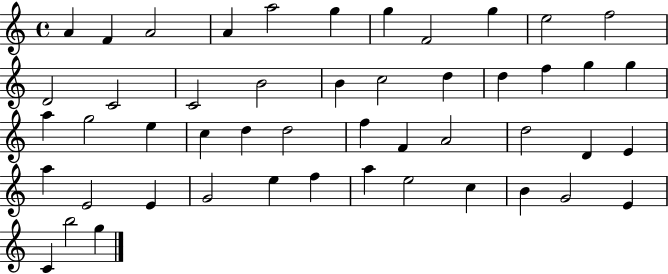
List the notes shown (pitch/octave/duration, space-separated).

A4/q F4/q A4/h A4/q A5/h G5/q G5/q F4/h G5/q E5/h F5/h D4/h C4/h C4/h B4/h B4/q C5/h D5/q D5/q F5/q G5/q G5/q A5/q G5/h E5/q C5/q D5/q D5/h F5/q F4/q A4/h D5/h D4/q E4/q A5/q E4/h E4/q G4/h E5/q F5/q A5/q E5/h C5/q B4/q G4/h E4/q C4/q B5/h G5/q